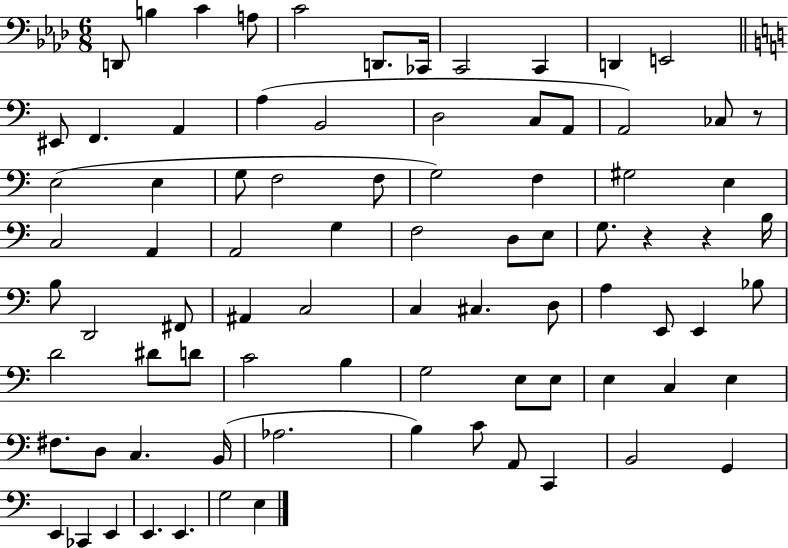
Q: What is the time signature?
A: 6/8